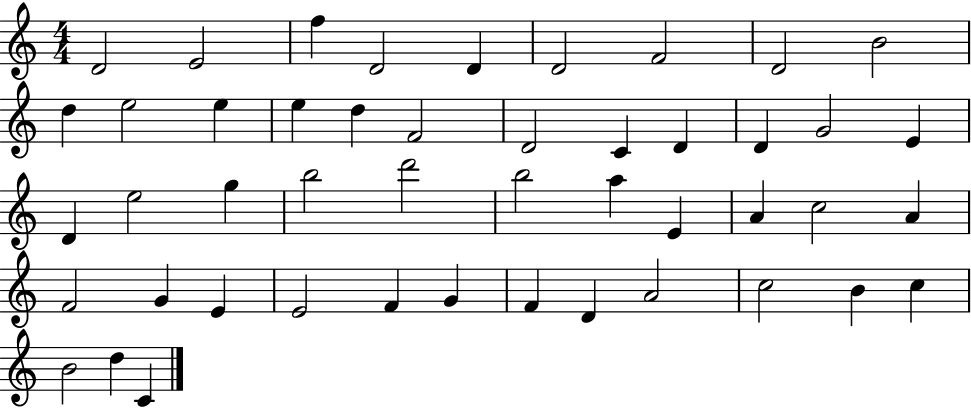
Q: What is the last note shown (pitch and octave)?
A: C4